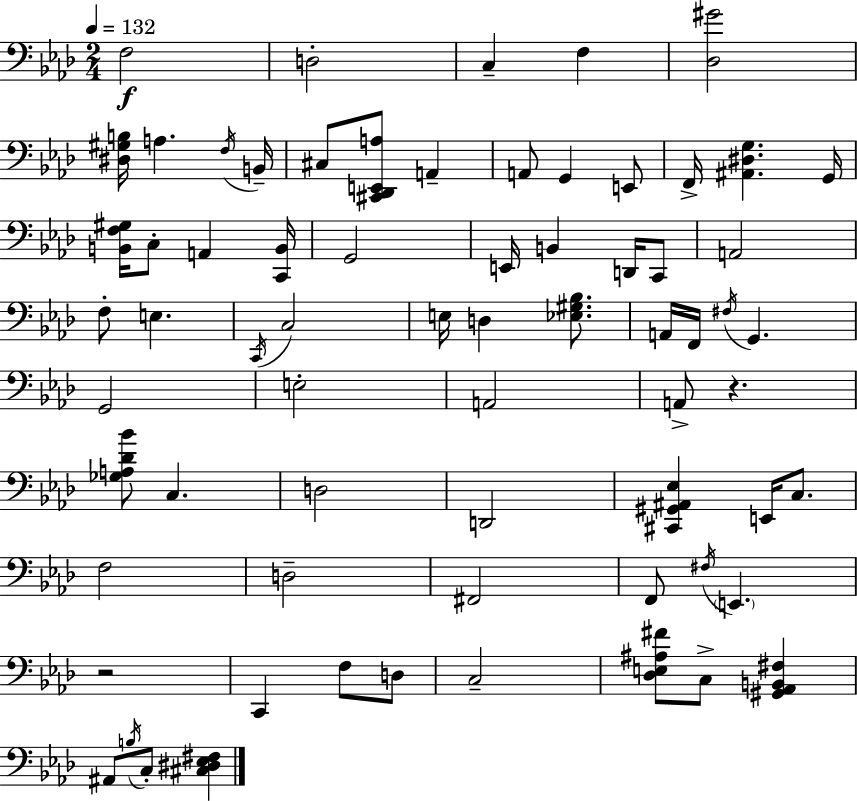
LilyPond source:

{
  \clef bass
  \numericTimeSignature
  \time 2/4
  \key aes \major
  \tempo 4 = 132
  f2\f | d2-. | c4-- f4 | <des gis'>2 | \break <dis gis b>16 a4. \acciaccatura { f16 } b,16-- | cis8 <cis, des, e, a>8 a,4-- | a,8 g,4 e,8 | f,16-> <ais, dis g>4. g,16 | \break <b, f gis>16 c8-. a,4 <c, b,>16 | g,2 | e,16 b,4 d,16 c,8 | a,2 | \break f8-. e4. | \acciaccatura { c,16 } c2 | e16 d4 <ees gis bes>8. | a,16 f,16 \acciaccatura { fis16 } g,4. | \break g,2 | e2-. | a,2 | a,8-> r4. | \break <ges a des' bes'>8 c4. | d2 | d,2 | <cis, gis, ais, ees>4 e,16 c8. | \break f2 | d2-- | fis,2 | f,8 \acciaccatura { fis16 } \parenthesize e,4. | \break r2 | c,4 f8 d8 | c2-- | <des e ais fis'>8 c8-> <gis, aes, b, fis>4 | \break ais,8 \acciaccatura { b16 } c8-. <cis dis ees fis>4 | \bar "|."
}